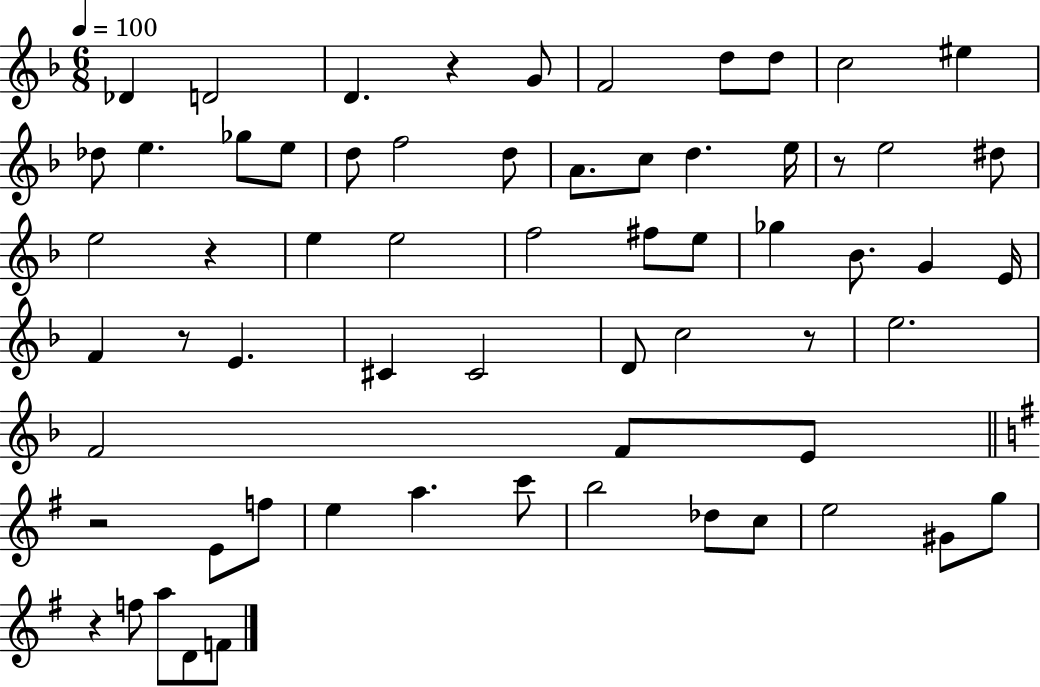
{
  \clef treble
  \numericTimeSignature
  \time 6/8
  \key f \major
  \tempo 4 = 100
  des'4 d'2 | d'4. r4 g'8 | f'2 d''8 d''8 | c''2 eis''4 | \break des''8 e''4. ges''8 e''8 | d''8 f''2 d''8 | a'8. c''8 d''4. e''16 | r8 e''2 dis''8 | \break e''2 r4 | e''4 e''2 | f''2 fis''8 e''8 | ges''4 bes'8. g'4 e'16 | \break f'4 r8 e'4. | cis'4 cis'2 | d'8 c''2 r8 | e''2. | \break f'2 f'8 e'8 | \bar "||" \break \key e \minor r2 e'8 f''8 | e''4 a''4. c'''8 | b''2 des''8 c''8 | e''2 gis'8 g''8 | \break r4 f''8 a''8 d'8 f'8 | \bar "|."
}